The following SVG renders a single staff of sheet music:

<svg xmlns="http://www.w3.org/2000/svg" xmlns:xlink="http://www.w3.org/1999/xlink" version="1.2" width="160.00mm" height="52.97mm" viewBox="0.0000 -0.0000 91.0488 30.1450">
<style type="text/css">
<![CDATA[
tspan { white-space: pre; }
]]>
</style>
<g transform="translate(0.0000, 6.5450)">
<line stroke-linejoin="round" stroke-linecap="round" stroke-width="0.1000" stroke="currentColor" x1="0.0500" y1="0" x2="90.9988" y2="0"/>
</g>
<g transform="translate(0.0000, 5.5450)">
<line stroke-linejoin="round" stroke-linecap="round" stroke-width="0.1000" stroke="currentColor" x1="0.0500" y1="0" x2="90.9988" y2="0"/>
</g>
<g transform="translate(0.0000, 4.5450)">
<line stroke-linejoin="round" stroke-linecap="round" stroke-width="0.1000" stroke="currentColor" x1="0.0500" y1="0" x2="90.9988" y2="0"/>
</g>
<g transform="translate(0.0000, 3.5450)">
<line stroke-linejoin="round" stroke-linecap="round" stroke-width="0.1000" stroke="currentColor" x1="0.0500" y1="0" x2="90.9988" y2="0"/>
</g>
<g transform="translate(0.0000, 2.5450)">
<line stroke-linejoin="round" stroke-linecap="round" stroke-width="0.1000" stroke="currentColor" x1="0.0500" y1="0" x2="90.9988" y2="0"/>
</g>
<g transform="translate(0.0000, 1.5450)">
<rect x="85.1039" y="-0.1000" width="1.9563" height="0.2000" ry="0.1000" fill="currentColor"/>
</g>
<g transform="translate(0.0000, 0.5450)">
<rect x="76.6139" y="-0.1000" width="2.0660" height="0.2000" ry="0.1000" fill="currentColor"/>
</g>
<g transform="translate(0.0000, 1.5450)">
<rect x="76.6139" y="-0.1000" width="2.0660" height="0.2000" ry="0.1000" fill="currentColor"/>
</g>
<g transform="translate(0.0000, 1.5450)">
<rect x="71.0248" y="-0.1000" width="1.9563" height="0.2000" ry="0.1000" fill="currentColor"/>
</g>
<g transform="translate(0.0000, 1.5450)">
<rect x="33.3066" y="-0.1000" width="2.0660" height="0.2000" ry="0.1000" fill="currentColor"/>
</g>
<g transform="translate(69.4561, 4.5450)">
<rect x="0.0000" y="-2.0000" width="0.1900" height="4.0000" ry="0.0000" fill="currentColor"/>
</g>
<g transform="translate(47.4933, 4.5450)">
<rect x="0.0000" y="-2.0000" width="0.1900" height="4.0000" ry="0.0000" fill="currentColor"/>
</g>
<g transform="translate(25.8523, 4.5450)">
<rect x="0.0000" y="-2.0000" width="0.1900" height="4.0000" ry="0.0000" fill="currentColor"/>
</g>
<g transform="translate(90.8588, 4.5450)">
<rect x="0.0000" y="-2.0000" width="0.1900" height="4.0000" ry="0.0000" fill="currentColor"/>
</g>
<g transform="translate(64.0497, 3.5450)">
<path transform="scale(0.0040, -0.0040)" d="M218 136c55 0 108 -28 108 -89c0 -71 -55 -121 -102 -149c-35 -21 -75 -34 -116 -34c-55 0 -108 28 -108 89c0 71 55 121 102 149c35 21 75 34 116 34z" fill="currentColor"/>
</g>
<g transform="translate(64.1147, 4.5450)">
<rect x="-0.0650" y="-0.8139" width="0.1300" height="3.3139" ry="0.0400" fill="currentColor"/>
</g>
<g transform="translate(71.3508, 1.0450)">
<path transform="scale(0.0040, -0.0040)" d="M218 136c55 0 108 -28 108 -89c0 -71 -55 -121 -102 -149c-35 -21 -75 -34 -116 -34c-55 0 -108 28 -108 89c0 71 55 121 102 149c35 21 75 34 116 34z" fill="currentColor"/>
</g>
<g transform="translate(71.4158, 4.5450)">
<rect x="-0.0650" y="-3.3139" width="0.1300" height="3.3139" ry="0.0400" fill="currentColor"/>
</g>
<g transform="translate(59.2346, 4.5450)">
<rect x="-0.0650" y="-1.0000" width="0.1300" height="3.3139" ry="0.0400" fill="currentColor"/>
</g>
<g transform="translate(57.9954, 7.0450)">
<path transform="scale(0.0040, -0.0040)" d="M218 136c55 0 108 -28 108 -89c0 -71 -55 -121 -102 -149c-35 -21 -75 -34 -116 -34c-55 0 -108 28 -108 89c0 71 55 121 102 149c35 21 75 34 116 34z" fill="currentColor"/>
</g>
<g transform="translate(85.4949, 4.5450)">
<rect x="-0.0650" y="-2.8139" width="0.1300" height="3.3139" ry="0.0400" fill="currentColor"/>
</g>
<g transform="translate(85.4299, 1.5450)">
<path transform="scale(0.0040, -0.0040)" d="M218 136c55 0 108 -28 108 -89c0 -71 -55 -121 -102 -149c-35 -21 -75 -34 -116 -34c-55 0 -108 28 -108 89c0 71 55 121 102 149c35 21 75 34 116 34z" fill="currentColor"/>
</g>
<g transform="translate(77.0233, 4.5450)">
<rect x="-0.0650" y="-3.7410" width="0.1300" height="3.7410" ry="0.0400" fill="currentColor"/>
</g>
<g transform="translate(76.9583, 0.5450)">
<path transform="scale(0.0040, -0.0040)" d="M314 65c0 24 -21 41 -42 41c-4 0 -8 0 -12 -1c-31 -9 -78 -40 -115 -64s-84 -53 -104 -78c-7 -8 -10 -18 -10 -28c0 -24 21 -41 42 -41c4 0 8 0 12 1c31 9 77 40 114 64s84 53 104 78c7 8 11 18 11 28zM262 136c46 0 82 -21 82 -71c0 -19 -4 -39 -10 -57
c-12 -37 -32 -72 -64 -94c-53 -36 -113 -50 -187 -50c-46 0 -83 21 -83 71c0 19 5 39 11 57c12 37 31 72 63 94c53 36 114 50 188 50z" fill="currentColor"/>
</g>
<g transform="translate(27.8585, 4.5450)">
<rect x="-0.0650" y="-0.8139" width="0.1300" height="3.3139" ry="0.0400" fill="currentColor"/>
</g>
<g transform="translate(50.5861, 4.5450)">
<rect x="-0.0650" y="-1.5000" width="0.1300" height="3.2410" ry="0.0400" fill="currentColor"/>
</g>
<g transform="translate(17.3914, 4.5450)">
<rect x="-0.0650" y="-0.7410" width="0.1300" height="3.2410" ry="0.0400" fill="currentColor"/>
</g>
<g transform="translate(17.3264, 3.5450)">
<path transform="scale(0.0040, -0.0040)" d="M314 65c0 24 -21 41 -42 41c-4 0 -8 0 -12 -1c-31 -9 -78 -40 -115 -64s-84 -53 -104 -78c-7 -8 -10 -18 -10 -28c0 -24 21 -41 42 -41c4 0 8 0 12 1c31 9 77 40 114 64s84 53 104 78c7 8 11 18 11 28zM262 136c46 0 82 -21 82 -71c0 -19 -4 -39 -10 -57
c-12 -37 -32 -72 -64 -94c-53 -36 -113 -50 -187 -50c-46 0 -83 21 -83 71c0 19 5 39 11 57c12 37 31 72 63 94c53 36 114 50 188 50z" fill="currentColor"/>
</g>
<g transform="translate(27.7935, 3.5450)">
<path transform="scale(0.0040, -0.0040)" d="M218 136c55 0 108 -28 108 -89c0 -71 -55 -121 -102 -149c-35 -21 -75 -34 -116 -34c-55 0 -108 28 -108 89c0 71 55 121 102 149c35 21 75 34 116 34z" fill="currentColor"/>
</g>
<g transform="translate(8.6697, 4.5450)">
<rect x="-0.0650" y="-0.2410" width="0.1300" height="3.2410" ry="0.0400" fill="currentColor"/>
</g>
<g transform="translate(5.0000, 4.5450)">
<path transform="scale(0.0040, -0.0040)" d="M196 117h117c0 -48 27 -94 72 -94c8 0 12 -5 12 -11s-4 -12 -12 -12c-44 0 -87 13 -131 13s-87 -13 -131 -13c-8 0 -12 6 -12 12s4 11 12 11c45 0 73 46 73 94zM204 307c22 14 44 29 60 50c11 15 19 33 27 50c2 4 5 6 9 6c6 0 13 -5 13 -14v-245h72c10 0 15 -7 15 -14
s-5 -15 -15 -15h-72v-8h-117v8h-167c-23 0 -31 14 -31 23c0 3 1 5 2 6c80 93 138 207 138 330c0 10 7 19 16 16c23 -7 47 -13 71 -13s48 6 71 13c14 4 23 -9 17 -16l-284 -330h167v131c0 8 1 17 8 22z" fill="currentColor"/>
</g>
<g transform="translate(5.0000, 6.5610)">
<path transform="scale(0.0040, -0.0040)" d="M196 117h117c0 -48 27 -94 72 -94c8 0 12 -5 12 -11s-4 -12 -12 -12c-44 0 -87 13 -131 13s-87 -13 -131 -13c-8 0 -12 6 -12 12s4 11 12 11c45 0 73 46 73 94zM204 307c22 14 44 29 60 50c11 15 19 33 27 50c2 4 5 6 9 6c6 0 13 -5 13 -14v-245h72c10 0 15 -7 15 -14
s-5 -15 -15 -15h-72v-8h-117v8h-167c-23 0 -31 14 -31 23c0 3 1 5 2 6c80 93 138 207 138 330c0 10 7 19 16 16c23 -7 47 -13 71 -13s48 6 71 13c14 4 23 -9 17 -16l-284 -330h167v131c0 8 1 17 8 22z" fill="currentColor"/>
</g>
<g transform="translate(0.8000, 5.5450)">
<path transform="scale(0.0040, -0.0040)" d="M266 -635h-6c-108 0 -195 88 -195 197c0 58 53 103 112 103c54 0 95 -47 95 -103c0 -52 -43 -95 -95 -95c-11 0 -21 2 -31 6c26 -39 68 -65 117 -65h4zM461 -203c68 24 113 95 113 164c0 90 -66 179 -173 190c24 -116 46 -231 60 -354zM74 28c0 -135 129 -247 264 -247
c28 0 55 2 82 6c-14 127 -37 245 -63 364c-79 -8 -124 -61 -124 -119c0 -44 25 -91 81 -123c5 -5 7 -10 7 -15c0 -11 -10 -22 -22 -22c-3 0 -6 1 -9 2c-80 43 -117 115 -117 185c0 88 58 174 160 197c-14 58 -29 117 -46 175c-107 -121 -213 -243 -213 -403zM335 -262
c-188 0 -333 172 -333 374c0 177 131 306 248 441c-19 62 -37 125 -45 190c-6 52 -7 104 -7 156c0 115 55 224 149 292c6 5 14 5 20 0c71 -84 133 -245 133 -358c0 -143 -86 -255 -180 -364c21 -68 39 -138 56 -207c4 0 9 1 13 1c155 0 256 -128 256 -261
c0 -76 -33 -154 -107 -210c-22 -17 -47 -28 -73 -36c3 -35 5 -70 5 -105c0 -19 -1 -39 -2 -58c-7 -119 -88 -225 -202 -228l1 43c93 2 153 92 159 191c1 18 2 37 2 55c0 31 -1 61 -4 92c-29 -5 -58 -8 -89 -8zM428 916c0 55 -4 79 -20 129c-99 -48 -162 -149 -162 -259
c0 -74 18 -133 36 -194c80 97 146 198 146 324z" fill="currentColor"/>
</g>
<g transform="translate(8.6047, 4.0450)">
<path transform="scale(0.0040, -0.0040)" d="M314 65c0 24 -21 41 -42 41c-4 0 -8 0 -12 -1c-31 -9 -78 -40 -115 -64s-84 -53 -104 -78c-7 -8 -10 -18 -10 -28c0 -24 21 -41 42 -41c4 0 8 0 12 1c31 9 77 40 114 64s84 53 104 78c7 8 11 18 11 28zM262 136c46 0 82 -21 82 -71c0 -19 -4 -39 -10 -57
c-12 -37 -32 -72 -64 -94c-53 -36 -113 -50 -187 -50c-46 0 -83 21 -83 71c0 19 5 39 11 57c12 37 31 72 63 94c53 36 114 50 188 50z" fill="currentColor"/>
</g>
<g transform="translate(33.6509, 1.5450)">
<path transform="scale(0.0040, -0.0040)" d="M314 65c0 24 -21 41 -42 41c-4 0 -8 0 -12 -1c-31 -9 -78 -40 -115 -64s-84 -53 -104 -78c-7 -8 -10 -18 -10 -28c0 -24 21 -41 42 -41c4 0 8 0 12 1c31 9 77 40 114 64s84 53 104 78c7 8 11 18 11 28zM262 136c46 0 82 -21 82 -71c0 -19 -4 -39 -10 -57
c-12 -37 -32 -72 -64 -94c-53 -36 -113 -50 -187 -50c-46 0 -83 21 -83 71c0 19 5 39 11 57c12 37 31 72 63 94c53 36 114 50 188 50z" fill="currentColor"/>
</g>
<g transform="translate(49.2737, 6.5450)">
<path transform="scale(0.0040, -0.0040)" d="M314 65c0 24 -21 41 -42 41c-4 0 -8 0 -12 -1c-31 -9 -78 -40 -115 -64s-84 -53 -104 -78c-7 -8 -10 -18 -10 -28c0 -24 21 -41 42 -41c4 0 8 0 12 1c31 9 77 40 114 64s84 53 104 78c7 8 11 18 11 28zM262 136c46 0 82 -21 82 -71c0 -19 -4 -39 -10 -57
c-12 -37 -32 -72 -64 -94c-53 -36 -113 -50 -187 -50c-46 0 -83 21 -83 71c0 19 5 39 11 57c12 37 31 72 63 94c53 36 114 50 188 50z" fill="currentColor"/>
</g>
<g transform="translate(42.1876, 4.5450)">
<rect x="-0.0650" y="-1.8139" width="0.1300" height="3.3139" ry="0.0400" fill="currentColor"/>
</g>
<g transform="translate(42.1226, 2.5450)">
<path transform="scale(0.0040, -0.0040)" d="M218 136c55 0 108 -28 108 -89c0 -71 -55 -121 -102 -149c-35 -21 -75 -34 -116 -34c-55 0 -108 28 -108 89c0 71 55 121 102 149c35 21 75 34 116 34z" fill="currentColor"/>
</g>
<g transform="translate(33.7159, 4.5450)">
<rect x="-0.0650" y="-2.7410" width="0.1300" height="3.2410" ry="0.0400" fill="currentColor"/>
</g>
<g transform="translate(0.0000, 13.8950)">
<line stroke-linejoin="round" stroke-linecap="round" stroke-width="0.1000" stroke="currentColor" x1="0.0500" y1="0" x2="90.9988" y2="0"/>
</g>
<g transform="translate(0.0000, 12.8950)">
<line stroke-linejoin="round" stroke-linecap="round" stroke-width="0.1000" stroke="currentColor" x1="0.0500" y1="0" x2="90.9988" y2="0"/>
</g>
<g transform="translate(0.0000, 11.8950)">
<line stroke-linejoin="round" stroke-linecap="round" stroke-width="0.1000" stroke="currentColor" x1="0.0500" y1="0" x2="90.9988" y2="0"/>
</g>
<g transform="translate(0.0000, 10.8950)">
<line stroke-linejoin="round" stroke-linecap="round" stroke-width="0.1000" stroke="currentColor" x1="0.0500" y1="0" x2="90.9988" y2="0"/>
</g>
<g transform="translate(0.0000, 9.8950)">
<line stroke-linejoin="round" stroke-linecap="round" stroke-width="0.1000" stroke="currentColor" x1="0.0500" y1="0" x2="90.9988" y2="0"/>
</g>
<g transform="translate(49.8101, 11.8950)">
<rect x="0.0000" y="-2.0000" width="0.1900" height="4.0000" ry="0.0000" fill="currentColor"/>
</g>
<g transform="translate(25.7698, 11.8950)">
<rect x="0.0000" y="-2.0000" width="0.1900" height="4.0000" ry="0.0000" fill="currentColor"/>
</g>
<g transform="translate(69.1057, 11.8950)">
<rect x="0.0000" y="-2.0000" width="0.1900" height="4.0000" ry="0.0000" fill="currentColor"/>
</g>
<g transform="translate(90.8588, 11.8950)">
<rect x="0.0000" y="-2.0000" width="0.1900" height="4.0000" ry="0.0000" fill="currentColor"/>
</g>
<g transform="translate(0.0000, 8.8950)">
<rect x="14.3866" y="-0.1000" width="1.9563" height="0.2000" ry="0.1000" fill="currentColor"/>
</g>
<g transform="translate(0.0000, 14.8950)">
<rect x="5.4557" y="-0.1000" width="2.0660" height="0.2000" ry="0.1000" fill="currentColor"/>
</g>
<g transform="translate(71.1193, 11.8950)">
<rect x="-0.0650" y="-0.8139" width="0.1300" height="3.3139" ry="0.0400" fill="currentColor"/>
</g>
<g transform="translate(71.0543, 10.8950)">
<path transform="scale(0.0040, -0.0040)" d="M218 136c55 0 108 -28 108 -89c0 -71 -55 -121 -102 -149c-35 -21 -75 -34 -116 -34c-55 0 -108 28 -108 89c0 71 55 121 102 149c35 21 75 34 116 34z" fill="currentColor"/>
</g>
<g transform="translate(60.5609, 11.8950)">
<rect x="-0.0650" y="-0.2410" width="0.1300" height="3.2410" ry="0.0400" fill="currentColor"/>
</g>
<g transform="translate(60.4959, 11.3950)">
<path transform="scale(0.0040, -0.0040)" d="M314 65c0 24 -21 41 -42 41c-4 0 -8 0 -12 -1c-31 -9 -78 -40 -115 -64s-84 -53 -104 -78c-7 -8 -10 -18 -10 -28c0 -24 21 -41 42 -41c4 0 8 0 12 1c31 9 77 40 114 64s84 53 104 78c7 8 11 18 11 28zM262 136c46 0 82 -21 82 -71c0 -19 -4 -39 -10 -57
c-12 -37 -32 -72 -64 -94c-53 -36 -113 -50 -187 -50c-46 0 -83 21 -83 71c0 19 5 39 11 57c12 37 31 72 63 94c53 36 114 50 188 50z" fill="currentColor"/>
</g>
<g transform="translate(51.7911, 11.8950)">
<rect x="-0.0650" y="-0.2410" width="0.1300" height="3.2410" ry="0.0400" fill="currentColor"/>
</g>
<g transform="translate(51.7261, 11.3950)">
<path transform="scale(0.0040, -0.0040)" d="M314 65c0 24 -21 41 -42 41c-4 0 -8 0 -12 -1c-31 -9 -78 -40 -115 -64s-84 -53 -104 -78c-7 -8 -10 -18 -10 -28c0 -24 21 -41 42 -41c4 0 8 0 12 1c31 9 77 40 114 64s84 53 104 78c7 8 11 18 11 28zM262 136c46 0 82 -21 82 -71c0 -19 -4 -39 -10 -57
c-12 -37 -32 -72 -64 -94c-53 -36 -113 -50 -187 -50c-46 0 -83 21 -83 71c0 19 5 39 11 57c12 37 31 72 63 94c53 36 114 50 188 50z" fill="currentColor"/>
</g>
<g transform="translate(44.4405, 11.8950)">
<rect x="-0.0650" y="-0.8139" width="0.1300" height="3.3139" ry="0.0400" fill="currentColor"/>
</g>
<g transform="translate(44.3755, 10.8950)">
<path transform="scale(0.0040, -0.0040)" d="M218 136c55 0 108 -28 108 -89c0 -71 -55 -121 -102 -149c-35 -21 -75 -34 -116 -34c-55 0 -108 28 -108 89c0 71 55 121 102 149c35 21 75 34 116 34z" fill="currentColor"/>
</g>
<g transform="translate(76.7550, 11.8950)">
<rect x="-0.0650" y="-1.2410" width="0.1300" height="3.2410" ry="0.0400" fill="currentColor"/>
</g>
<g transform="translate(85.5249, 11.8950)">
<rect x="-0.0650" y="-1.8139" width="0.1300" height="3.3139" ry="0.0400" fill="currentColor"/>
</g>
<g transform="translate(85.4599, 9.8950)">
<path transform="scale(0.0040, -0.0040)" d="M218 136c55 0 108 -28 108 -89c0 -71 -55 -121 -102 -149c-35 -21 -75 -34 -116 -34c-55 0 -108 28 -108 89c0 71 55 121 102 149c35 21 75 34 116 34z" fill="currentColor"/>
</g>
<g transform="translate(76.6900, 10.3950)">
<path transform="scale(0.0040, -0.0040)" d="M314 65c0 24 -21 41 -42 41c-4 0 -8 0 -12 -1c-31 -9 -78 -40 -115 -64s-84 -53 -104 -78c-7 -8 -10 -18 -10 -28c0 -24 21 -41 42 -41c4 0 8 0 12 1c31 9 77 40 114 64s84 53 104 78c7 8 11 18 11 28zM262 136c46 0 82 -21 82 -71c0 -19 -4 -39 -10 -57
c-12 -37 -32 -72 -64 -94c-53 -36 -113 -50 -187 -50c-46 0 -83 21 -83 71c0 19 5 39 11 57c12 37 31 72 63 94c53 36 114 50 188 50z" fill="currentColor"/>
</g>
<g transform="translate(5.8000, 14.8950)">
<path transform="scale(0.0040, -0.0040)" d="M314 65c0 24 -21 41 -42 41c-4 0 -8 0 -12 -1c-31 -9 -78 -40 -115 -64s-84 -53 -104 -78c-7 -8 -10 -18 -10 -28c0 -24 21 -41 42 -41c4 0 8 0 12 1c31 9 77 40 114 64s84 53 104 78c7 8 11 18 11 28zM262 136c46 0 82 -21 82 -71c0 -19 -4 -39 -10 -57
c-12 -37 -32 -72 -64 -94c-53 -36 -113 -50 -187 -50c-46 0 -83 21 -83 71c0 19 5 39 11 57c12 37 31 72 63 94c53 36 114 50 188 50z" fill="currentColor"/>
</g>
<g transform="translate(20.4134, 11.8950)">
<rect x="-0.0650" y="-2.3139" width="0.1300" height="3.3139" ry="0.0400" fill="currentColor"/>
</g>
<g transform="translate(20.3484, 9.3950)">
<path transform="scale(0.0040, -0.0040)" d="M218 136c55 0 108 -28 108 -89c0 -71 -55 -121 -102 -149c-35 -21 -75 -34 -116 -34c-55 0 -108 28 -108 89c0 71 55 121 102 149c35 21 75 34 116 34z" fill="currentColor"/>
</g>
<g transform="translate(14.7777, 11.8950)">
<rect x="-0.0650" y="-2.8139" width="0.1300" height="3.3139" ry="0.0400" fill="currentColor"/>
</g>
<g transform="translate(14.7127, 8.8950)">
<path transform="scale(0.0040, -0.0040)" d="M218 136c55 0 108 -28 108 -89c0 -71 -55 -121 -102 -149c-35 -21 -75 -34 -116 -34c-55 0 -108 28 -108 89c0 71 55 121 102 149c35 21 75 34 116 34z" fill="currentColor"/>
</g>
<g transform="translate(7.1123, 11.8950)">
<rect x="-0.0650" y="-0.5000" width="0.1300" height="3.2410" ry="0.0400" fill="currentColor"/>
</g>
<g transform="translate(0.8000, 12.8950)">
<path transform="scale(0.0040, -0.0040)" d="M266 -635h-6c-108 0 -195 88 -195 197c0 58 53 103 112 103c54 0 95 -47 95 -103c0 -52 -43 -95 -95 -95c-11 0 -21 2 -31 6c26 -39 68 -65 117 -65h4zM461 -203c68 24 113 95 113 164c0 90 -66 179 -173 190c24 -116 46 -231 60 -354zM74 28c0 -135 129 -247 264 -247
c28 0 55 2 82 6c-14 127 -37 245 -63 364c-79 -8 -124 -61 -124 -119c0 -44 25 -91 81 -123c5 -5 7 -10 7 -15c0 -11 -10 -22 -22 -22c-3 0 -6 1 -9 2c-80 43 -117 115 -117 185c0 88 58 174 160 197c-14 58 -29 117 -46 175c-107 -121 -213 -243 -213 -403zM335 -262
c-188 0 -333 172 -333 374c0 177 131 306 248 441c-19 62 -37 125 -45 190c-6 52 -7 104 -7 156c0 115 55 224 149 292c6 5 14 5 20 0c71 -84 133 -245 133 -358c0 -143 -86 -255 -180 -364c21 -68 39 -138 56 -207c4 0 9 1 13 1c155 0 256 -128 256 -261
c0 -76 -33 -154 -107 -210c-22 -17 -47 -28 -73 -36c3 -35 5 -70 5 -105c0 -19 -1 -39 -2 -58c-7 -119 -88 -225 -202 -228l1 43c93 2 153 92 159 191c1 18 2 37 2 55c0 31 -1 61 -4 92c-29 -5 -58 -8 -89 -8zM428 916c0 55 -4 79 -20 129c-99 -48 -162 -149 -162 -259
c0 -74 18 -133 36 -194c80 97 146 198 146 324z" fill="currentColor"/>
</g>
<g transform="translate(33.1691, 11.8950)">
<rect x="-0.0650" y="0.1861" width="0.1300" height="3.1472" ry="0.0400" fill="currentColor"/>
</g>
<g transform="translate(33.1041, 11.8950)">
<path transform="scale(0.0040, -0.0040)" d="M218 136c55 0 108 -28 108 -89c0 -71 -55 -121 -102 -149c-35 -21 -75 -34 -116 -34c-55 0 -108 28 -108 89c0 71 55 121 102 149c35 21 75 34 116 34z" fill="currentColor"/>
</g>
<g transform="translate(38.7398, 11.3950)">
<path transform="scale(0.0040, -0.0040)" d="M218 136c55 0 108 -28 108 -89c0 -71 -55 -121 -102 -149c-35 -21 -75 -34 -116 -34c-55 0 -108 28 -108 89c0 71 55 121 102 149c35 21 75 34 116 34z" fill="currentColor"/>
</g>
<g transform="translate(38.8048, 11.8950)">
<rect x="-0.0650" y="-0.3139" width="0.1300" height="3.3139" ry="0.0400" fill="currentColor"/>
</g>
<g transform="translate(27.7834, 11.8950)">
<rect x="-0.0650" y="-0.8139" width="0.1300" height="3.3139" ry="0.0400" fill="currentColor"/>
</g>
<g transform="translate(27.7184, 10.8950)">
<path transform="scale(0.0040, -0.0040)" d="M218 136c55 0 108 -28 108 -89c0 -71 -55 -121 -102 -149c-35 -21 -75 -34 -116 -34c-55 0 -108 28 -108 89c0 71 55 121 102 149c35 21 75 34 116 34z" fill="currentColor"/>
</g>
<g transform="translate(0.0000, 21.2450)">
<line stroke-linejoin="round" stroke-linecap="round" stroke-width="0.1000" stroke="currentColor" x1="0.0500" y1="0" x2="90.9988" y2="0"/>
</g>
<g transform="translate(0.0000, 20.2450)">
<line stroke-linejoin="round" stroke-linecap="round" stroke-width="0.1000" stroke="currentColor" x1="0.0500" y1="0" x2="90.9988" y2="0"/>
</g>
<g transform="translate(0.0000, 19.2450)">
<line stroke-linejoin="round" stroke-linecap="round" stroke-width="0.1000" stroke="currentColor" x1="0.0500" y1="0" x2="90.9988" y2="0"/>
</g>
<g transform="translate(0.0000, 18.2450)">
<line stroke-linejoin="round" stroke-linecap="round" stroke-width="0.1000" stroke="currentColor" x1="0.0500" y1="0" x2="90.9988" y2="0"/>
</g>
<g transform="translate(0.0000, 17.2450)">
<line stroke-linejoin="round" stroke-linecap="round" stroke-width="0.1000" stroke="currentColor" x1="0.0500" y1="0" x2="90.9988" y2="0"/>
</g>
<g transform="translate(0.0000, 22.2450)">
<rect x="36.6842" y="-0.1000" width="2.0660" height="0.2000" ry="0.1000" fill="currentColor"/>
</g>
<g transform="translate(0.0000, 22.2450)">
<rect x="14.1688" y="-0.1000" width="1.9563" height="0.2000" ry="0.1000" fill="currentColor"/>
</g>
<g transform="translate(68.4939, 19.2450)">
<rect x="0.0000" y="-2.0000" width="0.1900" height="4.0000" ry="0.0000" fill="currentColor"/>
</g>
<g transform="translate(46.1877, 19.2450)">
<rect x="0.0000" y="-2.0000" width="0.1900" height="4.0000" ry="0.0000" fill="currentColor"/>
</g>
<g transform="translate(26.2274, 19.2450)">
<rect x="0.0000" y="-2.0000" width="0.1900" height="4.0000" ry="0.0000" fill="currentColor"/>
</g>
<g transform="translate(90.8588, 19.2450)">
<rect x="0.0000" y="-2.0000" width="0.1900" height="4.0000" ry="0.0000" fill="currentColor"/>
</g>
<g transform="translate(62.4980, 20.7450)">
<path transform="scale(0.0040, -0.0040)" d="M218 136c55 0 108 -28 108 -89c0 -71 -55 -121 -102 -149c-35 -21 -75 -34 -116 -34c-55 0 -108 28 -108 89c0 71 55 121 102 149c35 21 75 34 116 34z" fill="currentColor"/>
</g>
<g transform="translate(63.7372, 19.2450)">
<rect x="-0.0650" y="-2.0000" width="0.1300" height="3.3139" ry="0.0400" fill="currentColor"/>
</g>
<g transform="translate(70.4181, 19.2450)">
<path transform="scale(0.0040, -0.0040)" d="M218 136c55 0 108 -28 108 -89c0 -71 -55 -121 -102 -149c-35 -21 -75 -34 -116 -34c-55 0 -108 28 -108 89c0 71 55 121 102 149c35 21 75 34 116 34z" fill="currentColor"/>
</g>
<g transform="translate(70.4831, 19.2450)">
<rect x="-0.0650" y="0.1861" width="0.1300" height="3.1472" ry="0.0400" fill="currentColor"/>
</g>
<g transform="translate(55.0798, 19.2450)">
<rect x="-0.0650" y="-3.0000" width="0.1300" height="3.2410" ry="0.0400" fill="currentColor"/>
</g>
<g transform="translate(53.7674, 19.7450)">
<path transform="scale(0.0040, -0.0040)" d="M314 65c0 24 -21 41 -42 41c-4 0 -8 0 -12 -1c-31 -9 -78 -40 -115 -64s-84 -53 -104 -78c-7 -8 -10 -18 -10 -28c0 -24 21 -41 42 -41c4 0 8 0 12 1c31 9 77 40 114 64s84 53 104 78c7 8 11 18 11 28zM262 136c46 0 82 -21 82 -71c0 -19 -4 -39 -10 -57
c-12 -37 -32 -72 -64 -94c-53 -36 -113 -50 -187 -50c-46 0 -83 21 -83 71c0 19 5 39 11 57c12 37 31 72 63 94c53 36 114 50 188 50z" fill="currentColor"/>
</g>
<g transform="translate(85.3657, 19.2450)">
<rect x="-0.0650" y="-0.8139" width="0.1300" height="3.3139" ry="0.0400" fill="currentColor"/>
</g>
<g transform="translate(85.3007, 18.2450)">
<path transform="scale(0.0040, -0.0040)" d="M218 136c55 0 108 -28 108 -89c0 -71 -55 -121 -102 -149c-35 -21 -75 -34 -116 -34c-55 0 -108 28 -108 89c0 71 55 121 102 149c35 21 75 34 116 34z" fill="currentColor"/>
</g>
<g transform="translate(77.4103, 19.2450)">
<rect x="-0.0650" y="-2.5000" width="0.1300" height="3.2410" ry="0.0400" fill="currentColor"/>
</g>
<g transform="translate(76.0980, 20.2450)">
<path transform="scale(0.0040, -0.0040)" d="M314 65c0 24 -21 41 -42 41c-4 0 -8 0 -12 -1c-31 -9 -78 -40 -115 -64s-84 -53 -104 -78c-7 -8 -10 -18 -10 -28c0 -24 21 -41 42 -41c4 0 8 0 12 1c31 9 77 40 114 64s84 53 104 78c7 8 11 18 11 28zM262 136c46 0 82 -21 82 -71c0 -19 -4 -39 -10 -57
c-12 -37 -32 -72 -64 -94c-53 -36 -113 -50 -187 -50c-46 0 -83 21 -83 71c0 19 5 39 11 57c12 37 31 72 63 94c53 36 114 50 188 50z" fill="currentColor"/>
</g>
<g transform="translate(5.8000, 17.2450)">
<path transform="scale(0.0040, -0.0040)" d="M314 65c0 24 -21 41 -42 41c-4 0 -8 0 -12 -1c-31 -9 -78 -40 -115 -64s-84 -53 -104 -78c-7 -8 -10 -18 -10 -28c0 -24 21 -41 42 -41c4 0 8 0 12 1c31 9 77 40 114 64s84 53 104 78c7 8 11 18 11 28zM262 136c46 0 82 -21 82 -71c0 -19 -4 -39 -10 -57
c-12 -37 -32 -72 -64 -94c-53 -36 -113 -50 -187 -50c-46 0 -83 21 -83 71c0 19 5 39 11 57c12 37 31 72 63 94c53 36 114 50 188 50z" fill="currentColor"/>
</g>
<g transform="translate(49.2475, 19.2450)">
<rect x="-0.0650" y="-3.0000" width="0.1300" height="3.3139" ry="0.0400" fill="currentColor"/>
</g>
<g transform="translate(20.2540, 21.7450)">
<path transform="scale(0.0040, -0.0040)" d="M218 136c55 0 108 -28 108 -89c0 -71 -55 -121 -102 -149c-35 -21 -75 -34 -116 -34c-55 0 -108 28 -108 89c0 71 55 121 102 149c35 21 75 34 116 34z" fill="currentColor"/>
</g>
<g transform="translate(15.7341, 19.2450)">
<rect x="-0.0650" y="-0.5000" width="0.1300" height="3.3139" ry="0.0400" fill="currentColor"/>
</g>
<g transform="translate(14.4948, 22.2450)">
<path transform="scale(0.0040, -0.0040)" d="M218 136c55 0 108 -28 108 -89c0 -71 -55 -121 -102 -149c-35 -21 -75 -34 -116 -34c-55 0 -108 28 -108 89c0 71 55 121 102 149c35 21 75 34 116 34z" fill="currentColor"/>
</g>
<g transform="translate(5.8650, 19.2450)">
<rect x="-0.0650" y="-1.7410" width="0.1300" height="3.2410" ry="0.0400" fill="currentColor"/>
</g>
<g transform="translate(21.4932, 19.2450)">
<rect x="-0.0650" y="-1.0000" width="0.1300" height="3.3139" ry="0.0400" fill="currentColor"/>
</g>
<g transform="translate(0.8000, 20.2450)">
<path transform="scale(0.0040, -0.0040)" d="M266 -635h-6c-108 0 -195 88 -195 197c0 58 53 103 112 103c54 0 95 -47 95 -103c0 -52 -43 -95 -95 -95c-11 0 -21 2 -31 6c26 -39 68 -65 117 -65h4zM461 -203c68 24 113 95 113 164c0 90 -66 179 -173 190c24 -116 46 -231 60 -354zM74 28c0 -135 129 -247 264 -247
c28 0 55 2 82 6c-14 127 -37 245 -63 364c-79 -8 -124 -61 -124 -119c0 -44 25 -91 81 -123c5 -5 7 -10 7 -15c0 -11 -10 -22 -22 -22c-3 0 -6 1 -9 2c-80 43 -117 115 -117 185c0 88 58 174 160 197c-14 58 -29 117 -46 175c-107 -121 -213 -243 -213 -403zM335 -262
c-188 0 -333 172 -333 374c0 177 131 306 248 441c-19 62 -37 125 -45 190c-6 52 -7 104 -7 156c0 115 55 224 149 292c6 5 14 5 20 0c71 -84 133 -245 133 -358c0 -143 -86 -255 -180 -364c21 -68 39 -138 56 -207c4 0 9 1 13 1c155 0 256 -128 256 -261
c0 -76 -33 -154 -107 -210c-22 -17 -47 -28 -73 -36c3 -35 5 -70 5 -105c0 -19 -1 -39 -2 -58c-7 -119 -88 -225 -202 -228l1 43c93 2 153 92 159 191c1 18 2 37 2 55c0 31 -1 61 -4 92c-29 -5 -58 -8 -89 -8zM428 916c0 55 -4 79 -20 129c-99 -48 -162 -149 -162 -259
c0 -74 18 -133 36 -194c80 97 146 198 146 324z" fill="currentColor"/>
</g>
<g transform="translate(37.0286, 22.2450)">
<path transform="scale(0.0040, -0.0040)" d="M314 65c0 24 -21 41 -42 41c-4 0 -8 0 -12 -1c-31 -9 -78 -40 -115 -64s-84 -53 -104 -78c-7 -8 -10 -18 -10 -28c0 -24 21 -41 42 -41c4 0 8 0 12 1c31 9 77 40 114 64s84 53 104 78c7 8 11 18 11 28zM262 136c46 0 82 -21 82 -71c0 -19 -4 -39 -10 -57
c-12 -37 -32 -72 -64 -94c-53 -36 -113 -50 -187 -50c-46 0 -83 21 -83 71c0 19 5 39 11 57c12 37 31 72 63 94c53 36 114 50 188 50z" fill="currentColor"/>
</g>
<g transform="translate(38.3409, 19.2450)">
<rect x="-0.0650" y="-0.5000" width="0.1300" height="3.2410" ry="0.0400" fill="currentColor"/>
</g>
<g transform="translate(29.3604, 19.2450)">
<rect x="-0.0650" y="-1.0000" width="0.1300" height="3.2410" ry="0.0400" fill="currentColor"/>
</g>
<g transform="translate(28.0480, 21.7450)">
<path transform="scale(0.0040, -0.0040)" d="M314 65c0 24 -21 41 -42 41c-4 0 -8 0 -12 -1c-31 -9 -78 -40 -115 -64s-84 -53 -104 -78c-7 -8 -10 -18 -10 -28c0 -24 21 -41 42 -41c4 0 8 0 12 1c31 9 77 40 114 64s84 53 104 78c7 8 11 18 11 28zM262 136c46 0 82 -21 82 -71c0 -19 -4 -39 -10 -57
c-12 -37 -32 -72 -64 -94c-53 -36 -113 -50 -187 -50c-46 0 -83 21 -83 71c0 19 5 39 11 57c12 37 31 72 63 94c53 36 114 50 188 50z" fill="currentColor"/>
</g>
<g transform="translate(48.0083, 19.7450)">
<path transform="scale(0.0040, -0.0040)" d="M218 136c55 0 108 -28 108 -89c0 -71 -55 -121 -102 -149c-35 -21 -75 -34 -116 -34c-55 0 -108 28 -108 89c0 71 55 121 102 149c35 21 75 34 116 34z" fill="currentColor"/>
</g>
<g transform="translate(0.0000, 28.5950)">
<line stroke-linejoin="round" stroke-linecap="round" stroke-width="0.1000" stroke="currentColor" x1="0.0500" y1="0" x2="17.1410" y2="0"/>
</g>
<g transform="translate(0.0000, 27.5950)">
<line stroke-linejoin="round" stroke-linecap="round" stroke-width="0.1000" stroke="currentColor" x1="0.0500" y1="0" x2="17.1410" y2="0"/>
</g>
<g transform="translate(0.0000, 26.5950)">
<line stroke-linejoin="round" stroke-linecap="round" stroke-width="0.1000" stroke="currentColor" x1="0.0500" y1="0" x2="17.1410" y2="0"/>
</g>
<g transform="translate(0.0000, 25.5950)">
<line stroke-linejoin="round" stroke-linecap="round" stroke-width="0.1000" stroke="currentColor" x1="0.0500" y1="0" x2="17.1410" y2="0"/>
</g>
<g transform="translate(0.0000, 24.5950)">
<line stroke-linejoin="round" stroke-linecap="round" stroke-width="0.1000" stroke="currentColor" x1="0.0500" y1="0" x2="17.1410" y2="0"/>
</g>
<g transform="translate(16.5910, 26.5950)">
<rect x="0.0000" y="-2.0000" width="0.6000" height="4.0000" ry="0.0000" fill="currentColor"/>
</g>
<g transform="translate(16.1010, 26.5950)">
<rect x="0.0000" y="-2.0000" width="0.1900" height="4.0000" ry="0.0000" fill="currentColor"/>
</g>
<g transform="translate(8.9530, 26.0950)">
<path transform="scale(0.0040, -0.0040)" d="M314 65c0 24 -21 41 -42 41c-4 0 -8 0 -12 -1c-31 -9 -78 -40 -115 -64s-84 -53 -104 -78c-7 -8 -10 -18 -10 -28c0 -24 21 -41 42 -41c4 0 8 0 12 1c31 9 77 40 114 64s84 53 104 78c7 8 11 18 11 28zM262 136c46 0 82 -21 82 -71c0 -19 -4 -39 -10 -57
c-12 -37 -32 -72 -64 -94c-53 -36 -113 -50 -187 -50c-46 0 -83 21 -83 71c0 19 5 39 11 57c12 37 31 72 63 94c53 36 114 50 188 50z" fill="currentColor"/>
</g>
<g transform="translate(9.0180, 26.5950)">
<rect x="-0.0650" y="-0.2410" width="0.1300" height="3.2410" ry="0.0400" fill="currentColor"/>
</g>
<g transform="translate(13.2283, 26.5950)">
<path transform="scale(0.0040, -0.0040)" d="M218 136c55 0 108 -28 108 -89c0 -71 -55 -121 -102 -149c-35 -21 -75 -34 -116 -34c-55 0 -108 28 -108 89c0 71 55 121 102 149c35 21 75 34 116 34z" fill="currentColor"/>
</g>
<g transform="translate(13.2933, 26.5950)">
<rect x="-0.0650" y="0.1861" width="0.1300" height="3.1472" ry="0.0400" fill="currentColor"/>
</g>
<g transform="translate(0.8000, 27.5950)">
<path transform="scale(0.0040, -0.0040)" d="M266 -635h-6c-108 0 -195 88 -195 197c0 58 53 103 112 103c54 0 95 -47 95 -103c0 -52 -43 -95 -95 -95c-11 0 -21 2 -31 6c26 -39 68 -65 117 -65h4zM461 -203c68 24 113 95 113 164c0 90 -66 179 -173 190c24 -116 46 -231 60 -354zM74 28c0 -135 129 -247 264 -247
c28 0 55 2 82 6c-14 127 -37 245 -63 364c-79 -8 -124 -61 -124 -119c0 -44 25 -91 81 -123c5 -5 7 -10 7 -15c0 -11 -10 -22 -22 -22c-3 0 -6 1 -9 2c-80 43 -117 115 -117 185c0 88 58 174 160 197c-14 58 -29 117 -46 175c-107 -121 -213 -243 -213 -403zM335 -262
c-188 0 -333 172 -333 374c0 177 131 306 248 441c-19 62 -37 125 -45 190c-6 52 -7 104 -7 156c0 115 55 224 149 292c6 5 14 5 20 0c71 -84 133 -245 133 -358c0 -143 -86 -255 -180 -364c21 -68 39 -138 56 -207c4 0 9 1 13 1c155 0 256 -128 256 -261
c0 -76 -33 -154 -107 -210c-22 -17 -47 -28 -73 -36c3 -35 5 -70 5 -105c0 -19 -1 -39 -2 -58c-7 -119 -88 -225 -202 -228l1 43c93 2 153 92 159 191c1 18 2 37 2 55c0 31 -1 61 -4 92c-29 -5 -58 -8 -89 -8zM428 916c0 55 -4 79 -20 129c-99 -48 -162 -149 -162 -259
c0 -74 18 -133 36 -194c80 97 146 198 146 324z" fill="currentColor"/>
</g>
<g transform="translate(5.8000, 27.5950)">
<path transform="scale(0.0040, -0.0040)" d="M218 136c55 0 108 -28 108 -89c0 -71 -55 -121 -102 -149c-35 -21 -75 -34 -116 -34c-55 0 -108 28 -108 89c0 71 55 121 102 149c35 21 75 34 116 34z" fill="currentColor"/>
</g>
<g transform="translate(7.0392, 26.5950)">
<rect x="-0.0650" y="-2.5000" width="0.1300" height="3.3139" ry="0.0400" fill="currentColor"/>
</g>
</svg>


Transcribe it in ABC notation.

X:1
T:
M:4/4
L:1/8
K:C
c4 d4 | d2 a4 f2 | E4 D2 d2 | b2 c'4 a2 |
C4 a2 g2 | d2 B2 c2 d2 | c4 c4 | d2 e4 f2 |
f4 C2 D2 | D4 C4 | A2 A4 F2 | B2 G4 d2 |
G2 c4 B2 |]